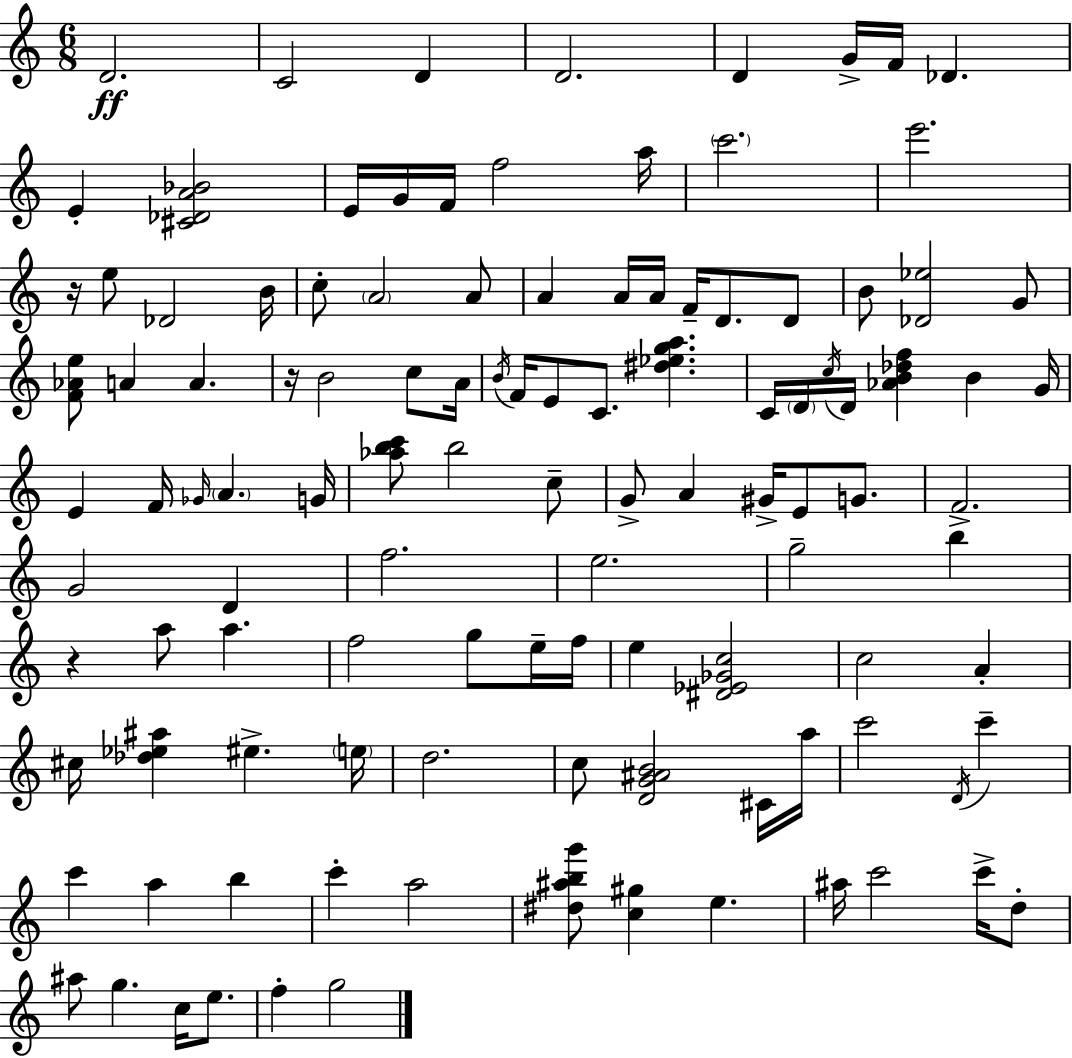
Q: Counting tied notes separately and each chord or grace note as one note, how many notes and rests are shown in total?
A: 113